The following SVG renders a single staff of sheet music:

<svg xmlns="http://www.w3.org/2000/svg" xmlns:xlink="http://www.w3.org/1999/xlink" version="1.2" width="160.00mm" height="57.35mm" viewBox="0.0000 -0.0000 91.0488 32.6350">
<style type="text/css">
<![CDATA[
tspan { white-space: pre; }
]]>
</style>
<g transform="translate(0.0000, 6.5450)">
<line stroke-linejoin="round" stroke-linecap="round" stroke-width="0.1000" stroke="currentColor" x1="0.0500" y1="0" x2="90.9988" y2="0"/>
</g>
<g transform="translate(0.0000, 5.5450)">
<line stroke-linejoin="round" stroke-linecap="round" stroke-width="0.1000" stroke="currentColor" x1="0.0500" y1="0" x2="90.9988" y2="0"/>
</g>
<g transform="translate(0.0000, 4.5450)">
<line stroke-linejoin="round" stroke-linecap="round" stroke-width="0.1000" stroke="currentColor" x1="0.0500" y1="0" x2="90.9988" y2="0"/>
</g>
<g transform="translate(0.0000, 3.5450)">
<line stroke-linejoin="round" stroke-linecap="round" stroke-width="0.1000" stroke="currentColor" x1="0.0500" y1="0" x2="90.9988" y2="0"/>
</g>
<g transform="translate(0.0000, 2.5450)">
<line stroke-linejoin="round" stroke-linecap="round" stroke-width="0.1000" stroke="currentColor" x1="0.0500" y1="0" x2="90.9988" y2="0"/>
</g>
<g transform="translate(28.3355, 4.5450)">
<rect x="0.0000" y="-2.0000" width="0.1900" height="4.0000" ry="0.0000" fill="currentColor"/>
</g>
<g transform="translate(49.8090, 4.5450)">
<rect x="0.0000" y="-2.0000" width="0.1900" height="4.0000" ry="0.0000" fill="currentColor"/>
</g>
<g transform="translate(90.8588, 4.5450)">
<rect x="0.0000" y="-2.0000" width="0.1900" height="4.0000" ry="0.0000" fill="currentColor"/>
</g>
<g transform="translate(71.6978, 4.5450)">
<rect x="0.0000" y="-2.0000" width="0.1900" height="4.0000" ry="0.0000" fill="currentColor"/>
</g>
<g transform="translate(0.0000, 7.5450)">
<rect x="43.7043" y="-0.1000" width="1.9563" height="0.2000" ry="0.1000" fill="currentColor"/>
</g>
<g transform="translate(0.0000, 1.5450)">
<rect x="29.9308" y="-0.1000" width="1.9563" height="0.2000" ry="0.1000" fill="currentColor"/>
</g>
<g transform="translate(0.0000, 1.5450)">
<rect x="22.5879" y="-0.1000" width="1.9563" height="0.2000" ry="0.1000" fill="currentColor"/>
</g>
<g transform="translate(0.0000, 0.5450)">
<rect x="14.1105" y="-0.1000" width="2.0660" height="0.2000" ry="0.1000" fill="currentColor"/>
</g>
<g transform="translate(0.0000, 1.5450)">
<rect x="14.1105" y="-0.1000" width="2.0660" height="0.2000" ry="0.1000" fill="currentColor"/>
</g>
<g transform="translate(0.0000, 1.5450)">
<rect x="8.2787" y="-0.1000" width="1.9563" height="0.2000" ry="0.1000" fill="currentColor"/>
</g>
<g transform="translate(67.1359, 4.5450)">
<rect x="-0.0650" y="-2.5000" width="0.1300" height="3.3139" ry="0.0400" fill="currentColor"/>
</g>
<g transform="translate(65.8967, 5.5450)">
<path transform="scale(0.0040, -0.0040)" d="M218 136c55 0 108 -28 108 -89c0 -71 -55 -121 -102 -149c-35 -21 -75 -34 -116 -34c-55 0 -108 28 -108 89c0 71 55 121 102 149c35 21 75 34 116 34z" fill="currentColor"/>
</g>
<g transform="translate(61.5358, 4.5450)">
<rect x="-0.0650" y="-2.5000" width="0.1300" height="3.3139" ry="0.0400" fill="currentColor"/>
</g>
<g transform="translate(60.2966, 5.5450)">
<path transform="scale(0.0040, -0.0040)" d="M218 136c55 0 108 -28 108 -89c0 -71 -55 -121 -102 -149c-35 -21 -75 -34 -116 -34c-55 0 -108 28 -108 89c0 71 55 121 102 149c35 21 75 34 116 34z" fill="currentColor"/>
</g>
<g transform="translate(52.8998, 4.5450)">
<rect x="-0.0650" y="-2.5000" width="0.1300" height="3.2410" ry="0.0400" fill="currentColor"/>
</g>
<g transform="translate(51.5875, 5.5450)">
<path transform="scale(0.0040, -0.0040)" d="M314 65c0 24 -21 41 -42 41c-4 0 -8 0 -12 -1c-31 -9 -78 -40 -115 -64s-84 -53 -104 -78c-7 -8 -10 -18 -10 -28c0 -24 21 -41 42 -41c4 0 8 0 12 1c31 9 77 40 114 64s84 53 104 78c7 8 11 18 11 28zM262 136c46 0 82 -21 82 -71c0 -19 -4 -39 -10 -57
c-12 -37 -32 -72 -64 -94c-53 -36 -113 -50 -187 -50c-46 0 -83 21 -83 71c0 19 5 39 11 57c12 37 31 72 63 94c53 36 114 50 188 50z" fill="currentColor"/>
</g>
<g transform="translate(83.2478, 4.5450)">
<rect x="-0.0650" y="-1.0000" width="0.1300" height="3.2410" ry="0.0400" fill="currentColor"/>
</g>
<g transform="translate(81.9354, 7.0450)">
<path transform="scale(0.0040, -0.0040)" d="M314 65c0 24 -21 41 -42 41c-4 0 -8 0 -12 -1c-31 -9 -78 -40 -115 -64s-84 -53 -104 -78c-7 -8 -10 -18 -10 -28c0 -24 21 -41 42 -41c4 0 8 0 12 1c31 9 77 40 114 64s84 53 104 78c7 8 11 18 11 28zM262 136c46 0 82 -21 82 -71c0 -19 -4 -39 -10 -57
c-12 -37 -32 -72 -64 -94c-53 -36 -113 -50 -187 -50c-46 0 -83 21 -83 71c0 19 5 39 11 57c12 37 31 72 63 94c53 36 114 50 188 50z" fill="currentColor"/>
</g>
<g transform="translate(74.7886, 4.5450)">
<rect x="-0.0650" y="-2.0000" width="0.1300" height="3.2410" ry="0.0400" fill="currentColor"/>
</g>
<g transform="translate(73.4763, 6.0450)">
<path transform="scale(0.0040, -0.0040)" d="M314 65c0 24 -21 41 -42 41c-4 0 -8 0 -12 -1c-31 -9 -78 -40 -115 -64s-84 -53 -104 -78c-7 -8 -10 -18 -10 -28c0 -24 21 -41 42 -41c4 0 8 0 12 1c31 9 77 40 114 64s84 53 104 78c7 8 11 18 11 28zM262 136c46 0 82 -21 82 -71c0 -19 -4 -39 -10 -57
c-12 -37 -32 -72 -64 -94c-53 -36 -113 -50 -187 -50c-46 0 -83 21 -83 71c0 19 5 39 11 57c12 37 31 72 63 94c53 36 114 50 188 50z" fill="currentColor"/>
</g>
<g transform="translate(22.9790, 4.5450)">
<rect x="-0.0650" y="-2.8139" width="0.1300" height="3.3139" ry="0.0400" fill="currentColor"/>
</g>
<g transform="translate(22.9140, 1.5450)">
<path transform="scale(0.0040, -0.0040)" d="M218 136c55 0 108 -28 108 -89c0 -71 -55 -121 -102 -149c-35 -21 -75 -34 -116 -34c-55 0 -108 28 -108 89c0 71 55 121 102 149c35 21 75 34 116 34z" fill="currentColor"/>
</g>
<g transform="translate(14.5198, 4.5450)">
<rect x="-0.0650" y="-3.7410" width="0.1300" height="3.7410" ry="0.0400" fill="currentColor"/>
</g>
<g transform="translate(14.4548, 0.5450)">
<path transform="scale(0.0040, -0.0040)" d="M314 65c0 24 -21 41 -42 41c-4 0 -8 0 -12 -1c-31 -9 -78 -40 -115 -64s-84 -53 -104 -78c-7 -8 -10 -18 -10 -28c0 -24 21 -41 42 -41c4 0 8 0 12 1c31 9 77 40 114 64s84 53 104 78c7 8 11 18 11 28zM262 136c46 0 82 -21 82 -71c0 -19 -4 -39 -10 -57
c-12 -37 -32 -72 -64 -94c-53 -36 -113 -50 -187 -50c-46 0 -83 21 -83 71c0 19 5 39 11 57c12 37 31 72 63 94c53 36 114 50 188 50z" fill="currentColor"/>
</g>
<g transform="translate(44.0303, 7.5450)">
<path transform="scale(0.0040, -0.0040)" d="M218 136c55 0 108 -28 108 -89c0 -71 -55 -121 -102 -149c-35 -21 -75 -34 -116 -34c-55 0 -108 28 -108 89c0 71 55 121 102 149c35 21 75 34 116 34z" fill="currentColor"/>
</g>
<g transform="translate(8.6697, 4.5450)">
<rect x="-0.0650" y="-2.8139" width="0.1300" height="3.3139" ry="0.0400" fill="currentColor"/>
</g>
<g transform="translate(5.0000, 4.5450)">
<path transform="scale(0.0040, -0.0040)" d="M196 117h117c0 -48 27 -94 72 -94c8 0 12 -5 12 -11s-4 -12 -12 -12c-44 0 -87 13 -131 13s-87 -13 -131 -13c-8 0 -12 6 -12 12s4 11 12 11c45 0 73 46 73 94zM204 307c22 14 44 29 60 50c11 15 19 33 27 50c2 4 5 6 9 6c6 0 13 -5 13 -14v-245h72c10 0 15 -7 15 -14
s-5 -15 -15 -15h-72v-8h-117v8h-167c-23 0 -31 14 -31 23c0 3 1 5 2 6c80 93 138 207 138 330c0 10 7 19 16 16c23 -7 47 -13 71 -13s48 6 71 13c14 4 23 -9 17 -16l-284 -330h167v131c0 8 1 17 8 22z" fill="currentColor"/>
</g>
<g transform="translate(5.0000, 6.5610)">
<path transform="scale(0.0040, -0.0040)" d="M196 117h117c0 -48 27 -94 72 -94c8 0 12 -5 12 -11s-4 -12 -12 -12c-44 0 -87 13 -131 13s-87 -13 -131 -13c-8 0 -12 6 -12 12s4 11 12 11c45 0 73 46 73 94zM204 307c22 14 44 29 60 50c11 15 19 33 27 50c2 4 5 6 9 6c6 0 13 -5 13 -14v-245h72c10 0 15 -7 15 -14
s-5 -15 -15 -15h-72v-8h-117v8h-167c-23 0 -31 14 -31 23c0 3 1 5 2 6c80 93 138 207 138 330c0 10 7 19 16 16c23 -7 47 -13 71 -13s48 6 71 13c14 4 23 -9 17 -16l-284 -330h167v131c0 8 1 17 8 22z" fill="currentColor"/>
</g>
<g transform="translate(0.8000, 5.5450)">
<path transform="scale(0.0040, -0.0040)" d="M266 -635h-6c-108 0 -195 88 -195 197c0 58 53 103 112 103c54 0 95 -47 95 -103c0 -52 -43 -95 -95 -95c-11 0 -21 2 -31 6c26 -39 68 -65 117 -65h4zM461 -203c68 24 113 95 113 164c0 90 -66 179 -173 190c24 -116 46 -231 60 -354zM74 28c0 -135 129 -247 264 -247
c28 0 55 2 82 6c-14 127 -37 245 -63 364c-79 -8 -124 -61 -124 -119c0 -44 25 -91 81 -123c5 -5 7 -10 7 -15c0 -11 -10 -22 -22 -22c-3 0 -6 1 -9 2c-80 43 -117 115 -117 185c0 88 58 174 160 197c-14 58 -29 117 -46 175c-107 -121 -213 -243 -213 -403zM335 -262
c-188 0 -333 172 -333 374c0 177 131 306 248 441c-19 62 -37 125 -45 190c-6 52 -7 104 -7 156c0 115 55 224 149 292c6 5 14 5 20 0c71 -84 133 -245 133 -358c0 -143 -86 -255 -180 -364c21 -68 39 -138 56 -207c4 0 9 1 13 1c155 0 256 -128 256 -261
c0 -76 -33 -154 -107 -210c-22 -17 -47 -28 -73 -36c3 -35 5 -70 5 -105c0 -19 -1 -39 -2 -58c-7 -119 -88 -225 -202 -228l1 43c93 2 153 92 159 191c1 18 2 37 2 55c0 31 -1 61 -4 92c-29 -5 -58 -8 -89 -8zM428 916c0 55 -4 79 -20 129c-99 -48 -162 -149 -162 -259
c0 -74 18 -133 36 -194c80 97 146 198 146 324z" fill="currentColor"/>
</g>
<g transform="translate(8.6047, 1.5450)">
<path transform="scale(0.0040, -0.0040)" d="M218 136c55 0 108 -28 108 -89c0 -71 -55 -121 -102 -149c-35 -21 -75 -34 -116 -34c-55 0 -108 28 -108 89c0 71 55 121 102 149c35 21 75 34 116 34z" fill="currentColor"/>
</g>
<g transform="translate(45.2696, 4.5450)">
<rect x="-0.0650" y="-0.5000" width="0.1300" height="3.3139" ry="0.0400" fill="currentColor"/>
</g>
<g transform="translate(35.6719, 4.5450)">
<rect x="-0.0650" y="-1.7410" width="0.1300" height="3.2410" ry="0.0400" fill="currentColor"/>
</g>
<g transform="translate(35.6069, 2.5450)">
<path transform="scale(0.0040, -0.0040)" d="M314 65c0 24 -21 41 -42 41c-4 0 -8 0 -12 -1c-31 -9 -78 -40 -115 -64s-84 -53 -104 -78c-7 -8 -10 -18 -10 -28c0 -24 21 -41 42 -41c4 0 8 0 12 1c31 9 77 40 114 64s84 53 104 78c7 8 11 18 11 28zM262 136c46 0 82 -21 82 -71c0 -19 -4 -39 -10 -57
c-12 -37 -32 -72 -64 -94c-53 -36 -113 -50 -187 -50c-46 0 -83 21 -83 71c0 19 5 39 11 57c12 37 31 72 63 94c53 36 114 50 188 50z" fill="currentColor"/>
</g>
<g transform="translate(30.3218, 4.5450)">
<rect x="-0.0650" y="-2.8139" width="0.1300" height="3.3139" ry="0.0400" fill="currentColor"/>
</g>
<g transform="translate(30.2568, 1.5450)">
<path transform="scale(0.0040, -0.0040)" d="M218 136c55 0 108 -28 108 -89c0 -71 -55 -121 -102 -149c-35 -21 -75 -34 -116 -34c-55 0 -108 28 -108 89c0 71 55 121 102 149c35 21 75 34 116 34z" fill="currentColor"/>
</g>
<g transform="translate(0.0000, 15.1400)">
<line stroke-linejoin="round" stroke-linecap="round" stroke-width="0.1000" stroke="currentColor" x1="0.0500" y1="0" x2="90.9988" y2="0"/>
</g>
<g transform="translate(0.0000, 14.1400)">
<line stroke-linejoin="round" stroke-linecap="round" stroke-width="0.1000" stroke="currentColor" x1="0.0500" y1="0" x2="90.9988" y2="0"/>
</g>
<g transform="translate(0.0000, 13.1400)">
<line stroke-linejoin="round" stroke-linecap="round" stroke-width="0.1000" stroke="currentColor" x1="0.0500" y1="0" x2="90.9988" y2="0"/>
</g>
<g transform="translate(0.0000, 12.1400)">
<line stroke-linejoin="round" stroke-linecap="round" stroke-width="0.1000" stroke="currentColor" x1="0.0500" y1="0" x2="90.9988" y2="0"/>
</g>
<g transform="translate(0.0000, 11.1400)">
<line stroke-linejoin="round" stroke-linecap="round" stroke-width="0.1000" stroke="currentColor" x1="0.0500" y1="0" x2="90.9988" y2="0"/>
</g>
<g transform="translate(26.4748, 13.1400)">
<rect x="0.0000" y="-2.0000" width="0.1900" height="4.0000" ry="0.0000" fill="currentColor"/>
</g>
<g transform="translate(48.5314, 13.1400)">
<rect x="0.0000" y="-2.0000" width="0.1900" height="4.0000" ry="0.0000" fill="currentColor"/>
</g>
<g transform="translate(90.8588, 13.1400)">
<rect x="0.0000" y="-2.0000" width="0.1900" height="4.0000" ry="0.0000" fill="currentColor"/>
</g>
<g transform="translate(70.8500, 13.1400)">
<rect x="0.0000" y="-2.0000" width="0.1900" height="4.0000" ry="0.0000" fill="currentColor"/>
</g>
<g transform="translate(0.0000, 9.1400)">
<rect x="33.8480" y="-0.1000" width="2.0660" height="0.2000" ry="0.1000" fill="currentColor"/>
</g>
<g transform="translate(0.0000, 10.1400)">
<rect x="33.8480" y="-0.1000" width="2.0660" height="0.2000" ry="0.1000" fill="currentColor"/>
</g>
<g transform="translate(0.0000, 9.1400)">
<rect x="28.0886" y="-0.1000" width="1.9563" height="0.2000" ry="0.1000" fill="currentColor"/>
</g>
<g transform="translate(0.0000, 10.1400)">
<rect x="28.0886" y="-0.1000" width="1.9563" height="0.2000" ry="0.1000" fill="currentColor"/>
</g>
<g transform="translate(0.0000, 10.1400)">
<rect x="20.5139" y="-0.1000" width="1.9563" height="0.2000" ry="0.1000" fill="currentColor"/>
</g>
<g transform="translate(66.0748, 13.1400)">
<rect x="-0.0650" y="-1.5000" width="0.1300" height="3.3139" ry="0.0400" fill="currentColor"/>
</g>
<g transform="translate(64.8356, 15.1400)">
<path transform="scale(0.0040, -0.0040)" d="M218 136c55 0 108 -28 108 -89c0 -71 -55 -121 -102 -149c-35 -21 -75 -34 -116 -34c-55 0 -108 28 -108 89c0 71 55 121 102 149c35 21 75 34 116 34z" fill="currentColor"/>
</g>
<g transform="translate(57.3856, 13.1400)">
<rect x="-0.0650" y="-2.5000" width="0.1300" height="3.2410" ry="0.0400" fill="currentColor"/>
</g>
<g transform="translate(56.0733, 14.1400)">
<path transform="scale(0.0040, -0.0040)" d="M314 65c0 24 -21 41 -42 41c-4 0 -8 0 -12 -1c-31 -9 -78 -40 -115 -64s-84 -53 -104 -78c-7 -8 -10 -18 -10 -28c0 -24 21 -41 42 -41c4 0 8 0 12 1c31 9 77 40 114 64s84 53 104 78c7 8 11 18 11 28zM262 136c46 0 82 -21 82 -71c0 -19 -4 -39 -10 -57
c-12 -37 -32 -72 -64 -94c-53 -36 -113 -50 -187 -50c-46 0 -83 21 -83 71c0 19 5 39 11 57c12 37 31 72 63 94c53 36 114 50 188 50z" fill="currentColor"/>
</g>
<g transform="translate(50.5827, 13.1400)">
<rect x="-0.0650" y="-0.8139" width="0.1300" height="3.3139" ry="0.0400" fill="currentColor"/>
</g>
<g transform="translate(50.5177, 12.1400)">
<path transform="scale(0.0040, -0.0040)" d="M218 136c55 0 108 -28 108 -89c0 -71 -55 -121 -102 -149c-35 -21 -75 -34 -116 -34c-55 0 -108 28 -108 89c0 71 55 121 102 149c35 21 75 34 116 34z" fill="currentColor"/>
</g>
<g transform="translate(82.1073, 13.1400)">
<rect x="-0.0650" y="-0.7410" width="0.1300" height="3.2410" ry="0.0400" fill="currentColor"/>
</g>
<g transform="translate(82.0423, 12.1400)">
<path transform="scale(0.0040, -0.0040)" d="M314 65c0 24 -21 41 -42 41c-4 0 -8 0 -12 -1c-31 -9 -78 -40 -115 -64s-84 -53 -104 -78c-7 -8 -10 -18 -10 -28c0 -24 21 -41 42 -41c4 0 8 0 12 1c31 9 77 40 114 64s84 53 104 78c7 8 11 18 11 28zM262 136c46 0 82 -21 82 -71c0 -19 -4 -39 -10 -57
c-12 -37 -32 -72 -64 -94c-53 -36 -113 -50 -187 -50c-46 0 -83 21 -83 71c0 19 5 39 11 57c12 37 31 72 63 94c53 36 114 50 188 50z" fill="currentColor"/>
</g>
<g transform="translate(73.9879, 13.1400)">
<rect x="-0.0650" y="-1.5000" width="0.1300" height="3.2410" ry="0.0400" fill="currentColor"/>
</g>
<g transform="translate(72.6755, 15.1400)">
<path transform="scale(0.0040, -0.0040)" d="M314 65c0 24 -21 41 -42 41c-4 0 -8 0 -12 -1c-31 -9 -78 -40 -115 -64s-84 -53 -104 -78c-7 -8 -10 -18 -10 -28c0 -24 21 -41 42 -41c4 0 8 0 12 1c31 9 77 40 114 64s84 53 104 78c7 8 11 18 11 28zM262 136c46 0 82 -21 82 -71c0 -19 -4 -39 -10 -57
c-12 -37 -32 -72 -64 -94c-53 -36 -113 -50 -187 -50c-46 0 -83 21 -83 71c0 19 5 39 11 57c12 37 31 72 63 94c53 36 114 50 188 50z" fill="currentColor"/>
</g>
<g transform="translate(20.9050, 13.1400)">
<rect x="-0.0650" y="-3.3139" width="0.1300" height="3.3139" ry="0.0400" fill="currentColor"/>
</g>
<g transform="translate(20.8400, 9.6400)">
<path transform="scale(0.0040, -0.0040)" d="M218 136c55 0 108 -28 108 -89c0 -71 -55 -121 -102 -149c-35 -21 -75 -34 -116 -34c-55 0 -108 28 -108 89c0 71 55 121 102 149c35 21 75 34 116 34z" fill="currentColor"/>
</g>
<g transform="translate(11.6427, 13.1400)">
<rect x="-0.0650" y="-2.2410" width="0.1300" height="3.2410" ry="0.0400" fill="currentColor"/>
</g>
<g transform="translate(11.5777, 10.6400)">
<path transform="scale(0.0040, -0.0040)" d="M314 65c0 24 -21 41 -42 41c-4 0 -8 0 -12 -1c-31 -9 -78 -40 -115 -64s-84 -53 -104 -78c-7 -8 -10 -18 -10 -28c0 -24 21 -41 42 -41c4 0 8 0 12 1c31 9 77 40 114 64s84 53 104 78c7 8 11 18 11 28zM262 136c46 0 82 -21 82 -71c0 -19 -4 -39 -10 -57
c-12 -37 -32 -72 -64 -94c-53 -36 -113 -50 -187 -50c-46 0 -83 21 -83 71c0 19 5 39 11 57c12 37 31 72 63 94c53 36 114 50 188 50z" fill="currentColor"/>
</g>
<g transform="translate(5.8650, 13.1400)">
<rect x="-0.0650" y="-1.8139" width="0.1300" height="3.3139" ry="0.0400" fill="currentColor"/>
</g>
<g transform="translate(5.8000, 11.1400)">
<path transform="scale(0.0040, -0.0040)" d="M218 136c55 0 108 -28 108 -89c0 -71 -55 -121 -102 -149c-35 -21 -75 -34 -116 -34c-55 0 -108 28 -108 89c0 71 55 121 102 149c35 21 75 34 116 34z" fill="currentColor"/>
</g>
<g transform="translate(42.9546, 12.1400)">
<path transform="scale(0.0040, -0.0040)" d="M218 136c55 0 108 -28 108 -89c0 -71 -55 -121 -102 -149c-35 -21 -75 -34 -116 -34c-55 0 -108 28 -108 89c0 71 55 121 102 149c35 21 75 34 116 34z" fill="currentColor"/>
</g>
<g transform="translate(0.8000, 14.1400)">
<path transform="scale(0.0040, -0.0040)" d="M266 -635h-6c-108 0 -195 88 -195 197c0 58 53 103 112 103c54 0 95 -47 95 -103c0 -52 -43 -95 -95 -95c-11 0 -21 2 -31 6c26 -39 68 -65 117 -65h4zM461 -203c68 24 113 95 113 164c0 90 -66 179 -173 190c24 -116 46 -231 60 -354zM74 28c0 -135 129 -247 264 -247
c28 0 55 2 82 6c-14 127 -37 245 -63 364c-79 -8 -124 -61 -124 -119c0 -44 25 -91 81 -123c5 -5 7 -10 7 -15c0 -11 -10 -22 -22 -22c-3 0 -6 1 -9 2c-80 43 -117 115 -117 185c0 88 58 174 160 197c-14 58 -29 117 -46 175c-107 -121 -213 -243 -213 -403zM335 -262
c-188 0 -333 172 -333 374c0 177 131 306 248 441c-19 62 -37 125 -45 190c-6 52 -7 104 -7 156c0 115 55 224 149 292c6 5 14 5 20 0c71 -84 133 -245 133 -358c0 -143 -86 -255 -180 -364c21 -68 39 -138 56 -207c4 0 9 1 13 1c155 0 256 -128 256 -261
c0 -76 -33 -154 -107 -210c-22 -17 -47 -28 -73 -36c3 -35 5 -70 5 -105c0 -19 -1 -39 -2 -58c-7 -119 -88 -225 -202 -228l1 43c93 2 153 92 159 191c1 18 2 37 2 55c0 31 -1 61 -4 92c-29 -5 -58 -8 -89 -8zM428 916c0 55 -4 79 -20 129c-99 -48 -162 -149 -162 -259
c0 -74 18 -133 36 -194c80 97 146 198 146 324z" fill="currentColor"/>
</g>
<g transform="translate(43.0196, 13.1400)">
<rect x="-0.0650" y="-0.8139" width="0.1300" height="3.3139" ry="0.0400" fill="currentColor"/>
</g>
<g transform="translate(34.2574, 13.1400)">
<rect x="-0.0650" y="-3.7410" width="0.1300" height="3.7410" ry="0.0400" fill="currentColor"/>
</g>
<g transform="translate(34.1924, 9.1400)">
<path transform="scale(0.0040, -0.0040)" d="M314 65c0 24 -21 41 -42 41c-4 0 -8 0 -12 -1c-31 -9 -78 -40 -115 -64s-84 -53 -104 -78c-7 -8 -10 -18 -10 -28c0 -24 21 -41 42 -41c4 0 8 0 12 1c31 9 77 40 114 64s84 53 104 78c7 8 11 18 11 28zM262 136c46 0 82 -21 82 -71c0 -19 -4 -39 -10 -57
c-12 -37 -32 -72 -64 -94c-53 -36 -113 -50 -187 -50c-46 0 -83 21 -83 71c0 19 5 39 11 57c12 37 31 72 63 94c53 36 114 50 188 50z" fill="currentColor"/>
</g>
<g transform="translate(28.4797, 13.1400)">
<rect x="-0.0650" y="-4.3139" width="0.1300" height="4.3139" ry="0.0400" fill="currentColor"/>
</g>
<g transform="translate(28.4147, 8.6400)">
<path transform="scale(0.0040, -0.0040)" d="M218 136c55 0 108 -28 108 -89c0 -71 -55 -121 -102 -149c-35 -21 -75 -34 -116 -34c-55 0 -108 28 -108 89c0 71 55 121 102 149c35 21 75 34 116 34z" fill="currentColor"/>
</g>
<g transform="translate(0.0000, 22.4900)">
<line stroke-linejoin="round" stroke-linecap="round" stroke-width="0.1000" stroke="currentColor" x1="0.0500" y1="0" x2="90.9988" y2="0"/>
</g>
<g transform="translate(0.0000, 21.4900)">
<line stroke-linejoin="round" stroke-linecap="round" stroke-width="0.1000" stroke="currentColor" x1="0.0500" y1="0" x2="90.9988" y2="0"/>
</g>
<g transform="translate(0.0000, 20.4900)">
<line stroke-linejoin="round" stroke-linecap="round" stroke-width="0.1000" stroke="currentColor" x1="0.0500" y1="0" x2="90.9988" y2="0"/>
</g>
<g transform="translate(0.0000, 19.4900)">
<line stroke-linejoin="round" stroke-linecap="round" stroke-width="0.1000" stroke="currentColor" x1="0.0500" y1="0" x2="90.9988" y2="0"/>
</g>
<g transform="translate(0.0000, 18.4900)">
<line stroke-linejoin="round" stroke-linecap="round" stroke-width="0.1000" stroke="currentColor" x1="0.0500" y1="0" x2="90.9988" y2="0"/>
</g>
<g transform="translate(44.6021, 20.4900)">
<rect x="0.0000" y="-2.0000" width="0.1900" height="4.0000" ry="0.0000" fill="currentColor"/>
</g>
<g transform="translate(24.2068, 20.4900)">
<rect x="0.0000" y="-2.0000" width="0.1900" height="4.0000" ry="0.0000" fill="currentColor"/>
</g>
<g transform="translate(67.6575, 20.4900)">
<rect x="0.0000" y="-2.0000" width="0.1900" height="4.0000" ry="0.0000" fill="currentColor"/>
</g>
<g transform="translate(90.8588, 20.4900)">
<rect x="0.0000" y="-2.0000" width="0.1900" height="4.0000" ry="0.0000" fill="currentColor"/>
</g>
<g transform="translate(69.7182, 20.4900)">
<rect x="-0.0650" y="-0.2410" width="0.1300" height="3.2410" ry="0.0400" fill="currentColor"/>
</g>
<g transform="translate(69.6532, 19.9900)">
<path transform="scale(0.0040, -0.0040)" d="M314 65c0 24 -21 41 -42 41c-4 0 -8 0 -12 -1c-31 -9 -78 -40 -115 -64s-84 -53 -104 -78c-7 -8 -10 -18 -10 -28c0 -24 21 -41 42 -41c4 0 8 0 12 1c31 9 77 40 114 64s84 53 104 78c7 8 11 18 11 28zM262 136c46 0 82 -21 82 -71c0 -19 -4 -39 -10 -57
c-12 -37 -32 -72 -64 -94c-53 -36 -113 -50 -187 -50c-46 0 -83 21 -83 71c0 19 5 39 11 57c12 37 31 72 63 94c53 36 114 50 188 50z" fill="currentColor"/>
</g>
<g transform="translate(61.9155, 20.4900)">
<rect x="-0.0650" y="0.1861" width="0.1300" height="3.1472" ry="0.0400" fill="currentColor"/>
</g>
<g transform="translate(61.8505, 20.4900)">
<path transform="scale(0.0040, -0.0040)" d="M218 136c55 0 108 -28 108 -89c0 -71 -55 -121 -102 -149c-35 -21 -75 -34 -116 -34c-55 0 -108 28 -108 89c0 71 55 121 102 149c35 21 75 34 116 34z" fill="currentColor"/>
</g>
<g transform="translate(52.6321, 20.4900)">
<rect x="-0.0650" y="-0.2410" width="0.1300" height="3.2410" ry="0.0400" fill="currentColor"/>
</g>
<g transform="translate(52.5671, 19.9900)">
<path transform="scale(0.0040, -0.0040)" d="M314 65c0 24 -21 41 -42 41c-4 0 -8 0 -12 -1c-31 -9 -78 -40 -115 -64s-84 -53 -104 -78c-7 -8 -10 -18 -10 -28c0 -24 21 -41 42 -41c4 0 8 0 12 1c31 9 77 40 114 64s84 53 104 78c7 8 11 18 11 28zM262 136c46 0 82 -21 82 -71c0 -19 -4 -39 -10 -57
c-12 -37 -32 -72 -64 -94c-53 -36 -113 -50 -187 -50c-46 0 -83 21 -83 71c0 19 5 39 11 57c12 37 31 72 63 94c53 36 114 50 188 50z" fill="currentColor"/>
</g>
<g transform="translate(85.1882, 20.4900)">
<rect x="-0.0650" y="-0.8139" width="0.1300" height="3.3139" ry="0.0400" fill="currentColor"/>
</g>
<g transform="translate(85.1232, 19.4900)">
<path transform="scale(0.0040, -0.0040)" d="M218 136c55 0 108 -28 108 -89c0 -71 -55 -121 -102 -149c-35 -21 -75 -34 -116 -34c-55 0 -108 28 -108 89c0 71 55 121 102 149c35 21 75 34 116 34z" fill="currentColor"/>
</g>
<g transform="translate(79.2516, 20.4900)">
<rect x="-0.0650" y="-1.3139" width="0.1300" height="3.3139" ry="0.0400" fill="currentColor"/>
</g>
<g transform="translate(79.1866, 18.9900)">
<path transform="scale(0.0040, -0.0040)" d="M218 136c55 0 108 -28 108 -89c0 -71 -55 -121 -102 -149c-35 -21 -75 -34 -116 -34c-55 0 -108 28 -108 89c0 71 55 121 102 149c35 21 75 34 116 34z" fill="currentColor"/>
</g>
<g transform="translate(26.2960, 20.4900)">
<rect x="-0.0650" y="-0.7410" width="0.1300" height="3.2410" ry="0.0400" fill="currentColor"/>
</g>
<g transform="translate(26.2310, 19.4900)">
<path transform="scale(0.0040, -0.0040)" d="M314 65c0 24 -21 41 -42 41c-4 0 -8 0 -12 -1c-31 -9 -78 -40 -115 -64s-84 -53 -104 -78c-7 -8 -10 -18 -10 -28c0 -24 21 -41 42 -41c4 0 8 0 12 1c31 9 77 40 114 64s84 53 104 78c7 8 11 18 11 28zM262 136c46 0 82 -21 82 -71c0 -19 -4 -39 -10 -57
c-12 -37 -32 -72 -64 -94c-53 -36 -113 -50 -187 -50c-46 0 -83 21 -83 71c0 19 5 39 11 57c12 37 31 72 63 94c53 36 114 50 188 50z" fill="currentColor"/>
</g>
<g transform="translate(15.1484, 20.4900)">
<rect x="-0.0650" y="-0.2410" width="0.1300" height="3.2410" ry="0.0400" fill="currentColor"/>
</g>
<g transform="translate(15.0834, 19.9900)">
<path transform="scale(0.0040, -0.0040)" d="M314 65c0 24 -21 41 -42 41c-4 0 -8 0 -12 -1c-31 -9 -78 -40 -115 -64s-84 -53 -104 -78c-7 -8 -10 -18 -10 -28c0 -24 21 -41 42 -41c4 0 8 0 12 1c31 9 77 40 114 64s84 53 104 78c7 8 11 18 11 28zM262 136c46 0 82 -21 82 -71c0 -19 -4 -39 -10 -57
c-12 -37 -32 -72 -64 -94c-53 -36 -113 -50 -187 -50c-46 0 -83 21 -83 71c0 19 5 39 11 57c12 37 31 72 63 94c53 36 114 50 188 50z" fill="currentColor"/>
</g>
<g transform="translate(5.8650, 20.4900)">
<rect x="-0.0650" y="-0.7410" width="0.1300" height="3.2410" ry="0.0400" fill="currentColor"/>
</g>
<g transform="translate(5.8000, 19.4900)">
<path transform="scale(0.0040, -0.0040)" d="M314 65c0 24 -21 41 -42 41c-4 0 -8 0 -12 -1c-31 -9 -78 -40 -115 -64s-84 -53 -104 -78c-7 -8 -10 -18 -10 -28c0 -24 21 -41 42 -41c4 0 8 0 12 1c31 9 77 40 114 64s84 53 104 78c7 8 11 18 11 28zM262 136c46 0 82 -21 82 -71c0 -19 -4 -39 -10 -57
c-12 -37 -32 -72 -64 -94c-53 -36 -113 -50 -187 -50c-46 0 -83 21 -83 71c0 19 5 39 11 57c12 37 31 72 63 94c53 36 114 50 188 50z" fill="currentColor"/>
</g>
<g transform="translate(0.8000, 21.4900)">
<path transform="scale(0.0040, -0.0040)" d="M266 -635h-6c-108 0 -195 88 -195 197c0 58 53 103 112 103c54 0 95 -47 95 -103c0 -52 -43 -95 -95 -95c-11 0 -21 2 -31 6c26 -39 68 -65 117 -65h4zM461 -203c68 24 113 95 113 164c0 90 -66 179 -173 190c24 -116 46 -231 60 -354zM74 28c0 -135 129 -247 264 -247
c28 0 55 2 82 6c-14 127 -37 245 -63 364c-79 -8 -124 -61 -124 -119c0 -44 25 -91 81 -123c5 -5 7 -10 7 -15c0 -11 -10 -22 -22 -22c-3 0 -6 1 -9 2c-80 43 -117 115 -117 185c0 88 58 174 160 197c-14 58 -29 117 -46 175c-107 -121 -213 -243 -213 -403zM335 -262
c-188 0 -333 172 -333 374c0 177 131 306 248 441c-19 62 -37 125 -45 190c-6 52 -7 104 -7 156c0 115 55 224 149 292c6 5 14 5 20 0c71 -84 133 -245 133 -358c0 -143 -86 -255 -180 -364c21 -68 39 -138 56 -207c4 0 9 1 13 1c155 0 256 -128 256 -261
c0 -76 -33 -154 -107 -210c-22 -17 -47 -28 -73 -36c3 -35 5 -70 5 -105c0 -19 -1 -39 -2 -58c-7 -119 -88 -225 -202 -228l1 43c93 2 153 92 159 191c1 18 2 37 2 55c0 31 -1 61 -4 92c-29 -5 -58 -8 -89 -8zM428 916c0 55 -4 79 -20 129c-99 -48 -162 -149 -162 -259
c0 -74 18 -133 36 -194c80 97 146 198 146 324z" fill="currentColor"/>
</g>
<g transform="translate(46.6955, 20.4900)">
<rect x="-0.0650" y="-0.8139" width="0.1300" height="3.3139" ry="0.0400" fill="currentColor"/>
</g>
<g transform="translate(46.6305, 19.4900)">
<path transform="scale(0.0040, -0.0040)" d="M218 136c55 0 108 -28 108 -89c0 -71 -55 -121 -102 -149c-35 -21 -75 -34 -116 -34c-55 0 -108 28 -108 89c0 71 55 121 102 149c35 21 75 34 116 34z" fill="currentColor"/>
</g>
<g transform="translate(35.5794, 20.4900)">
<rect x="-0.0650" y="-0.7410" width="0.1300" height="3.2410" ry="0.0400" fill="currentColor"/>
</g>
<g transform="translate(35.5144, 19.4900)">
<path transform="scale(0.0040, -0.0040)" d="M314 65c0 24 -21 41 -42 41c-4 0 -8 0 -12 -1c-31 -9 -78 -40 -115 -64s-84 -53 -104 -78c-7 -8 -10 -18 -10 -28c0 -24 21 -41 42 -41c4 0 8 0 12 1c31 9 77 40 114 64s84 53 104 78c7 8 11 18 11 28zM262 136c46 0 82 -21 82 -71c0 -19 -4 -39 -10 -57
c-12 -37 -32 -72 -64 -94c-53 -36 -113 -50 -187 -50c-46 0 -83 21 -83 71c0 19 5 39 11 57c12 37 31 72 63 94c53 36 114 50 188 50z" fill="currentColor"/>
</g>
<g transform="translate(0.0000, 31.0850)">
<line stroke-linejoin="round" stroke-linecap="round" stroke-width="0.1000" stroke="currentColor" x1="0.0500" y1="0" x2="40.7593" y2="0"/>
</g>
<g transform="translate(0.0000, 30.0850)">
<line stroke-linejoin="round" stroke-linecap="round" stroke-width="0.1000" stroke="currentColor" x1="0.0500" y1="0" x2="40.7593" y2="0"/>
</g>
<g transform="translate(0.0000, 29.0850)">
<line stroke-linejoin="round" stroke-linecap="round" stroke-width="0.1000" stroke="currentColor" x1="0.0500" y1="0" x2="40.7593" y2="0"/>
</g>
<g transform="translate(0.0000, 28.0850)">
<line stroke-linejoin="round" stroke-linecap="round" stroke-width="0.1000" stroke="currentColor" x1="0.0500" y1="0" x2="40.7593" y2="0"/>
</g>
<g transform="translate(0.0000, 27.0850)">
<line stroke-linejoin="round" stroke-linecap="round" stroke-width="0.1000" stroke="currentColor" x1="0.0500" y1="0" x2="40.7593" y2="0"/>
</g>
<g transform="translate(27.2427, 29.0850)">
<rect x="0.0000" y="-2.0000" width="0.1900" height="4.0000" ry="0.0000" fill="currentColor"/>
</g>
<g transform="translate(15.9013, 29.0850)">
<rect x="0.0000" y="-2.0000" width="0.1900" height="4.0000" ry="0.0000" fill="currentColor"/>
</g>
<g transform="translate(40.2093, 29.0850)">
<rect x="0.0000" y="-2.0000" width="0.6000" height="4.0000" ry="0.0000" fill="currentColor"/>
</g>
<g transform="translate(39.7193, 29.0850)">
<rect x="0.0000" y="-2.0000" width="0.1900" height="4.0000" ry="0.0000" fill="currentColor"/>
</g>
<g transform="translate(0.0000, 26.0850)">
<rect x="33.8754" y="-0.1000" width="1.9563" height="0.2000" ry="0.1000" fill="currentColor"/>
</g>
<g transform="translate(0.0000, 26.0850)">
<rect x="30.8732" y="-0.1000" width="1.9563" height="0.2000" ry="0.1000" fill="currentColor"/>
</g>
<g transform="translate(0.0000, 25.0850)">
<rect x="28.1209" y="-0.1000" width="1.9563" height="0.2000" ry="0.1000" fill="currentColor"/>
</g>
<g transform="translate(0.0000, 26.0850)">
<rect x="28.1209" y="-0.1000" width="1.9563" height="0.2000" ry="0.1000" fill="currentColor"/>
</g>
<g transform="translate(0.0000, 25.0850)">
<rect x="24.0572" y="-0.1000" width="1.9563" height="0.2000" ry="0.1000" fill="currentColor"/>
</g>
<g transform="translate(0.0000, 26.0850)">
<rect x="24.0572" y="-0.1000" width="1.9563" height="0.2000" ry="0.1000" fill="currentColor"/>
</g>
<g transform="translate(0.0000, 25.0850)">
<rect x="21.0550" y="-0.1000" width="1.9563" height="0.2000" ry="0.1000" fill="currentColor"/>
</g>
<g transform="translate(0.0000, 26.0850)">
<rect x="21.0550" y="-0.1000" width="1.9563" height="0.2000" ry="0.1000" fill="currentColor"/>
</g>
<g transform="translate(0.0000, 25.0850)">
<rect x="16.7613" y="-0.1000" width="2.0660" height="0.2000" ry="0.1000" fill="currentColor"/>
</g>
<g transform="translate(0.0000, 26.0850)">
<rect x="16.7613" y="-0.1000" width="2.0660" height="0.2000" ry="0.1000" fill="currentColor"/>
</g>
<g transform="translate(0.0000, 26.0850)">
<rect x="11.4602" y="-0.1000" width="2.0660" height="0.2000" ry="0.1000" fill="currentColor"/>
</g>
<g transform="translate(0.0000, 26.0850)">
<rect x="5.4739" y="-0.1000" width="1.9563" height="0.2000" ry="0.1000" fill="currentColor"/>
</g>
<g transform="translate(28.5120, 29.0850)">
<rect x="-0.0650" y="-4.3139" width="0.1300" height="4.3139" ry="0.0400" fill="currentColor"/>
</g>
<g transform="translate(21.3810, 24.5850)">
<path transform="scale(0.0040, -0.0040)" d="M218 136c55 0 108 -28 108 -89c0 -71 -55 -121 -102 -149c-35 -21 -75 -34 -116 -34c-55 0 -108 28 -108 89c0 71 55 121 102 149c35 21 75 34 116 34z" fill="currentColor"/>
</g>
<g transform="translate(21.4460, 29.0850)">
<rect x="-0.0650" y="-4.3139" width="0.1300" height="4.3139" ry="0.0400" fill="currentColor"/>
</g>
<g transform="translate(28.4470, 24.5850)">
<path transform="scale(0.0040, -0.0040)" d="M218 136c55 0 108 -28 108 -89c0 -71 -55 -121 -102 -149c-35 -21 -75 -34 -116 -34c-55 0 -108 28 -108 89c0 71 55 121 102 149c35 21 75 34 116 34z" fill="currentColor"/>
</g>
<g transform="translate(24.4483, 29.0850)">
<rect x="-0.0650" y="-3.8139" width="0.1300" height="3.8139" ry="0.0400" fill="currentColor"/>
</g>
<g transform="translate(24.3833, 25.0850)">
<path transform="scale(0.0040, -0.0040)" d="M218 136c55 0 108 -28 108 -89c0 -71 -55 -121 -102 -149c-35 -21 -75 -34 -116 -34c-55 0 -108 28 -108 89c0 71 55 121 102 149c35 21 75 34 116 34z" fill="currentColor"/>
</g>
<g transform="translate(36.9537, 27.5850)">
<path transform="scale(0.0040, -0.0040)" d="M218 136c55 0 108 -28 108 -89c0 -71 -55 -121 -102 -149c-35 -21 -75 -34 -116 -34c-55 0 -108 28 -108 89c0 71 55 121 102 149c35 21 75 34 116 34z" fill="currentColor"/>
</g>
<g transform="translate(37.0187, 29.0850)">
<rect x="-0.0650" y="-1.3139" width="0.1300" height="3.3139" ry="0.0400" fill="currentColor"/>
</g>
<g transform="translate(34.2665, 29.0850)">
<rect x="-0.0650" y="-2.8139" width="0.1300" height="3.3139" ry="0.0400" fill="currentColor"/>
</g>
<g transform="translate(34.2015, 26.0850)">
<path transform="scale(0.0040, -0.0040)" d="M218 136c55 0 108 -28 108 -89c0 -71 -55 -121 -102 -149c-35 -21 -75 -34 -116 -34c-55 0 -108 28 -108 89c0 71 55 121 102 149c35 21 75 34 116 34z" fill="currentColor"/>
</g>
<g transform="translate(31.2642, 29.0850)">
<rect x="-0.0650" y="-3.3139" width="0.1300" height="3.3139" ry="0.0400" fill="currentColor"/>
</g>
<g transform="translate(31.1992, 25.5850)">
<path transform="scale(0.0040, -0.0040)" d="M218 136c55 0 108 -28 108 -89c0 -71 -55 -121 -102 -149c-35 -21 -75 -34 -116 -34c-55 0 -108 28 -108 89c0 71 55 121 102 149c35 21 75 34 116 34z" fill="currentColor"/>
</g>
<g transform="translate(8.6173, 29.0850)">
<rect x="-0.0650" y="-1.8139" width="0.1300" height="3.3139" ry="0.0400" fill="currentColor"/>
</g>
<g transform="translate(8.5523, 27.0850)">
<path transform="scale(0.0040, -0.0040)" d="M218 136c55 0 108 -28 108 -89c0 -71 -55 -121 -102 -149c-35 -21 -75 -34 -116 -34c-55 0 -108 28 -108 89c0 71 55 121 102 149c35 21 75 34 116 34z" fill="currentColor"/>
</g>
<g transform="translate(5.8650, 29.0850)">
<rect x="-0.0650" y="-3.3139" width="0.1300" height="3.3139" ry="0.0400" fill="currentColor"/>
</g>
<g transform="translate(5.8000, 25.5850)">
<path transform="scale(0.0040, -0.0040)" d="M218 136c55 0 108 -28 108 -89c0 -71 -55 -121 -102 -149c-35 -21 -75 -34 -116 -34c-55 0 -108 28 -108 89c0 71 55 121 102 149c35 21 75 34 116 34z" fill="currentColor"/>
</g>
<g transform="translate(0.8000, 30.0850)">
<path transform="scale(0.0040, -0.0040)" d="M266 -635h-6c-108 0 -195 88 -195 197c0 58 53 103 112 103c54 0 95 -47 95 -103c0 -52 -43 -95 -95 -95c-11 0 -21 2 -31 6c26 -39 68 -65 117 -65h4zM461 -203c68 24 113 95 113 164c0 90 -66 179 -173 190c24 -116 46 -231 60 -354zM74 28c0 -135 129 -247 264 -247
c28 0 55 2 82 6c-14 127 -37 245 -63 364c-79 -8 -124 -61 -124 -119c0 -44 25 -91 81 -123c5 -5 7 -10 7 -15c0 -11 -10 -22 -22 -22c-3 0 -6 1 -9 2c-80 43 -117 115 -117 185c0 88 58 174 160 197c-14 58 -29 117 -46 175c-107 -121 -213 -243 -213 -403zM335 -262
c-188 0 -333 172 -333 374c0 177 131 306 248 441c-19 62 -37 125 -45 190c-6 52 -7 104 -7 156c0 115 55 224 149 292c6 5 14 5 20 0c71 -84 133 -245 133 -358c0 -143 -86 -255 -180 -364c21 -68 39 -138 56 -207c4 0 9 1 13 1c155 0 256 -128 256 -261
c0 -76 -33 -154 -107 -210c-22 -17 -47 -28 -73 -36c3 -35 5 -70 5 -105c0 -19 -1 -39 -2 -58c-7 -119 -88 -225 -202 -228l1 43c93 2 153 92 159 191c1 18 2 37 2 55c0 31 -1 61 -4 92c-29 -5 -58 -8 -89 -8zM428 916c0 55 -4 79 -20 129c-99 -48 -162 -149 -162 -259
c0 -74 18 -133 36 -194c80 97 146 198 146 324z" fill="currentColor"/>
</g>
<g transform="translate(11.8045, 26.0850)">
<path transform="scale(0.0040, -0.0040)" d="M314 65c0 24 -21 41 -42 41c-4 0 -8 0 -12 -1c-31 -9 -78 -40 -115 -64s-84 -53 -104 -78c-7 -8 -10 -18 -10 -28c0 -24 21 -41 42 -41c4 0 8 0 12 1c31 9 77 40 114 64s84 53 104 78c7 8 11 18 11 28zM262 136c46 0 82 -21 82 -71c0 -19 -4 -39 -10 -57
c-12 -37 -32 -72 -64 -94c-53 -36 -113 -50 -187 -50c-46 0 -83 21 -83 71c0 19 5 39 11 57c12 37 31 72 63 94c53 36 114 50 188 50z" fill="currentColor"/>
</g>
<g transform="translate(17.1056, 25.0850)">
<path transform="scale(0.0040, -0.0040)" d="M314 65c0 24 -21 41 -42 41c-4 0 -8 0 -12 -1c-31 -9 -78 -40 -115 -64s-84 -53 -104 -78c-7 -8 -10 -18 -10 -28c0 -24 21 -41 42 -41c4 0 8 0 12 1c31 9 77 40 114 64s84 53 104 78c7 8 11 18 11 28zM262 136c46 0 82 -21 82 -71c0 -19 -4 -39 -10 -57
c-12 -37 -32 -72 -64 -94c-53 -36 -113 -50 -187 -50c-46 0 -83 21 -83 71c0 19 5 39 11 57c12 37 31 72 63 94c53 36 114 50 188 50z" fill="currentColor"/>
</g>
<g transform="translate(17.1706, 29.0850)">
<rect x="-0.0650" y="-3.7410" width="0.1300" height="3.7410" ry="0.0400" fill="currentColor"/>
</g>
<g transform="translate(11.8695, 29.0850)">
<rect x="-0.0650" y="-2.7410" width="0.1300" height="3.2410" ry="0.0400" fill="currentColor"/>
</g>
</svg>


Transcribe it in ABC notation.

X:1
T:
M:4/4
L:1/8
K:C
a2 c'4 a2 | a2 f4 C2 | G4 G2 G2 | F4 D4 |
f2 g4 b2 | d'2 c'4 d2 | d2 G4 E2 | E4 d4 |
d4 c4 | d4 d4 | d2 c4 B2 | c4 e2 d2 |
b2 f2 a4 | c'4 d'2 c'2 | d'2 b2 a2 e2 |]